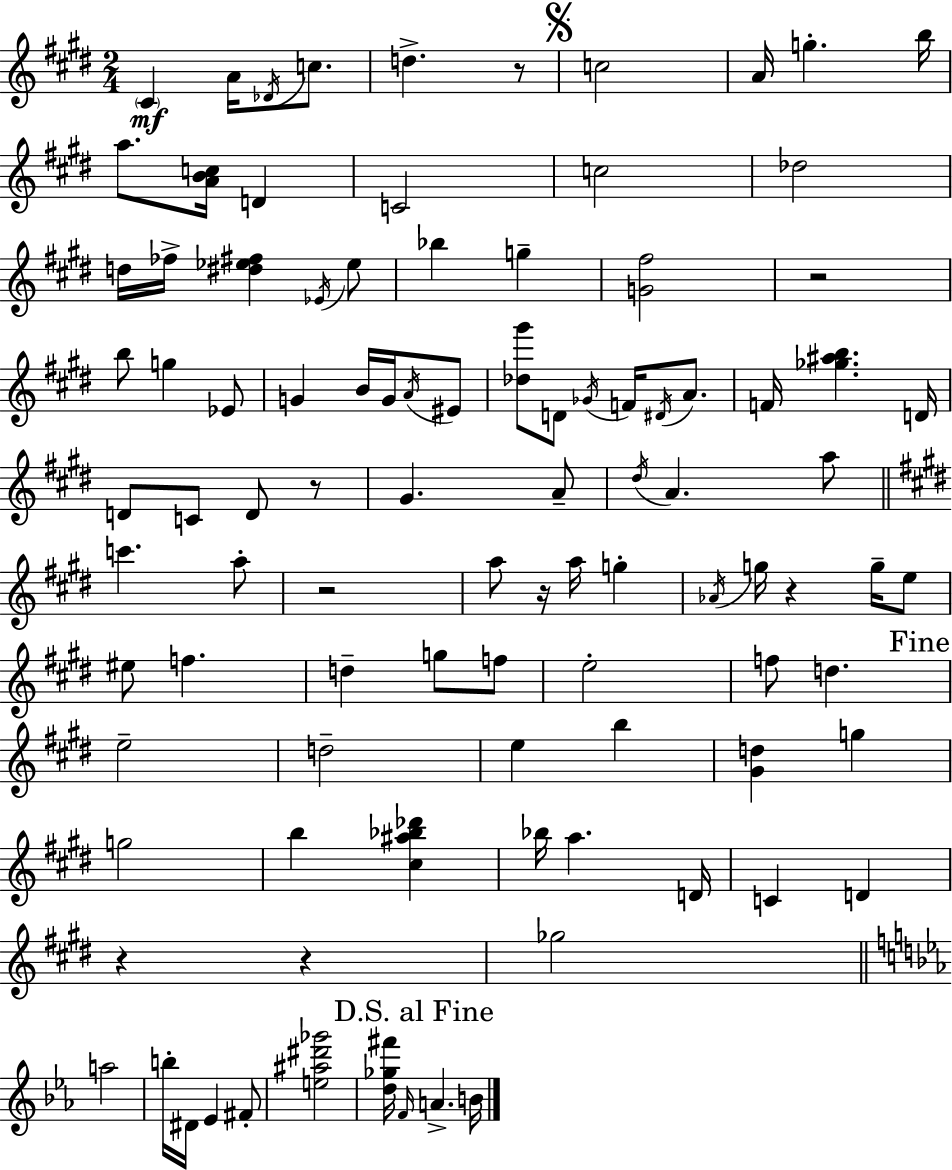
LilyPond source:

{
  \clef treble
  \numericTimeSignature
  \time 2/4
  \key e \major
  \parenthesize cis'4\mf a'16 \acciaccatura { des'16 } c''8. | d''4.-> r8 | \mark \markup { \musicglyph "scripts.segno" } c''2 | a'16 g''4.-. b''16 | \break a''8. <a' b' c''>16 d'4 | c'2 | c''2 | des''2 | \break d''16 fes''16-> <dis'' ees'' fis''>4 \acciaccatura { ees'16 } ees''8 | bes''4 g''4-- | <g' fis''>2 | r2 | \break b''8 g''4 ees'8 | g'4 b'16 g'16 \acciaccatura { a'16 } eis'8 | <des'' gis'''>8 d'8 \acciaccatura { ges'16 } f'16 \acciaccatura { dis'16 } a'8. | f'16 <ges'' ais'' b''>4. d'16 | \break d'8 c'8 d'8 r8 | gis'4. a'8-- | \acciaccatura { dis''16 } a'4. a''8 | \bar "||" \break \key e \major c'''4. a''8-. | r2 | a''8 r16 a''16 g''4-. | \acciaccatura { aes'16 } g''16 r4 g''16-- e''8 | \break eis''8 f''4. | d''4-- g''8 f''8 | e''2-. | f''8 d''4. | \break \once \override Score.RehearsalMark.break-visibility = #begin-of-line-invisible \once \override Score.RehearsalMark.self-alignment-X = #RIGHT \mark "Fine" e''2-- | d''2-- | e''4 b''4 | <gis' d''>4 g''4 | \break g''2 | b''4 <cis'' ais'' bes'' des'''>4 | bes''16 a''4. d'16 | c'4 d'4 | \break r4 r4 | ges''2 | \bar "||" \break \key c \minor a''2 | b''16-. dis'16 ees'4 fis'8-. | <e'' ais'' dis''' ges'''>2 | <d'' ges'' fis'''>16 \grace { f'16 } a'4.-> b'16 | \break \once \override Score.RehearsalMark.break-visibility = #begin-of-line-invisible \once \override Score.RehearsalMark.self-alignment-X = #RIGHT \mark "D.S. al Fine" \bar "|."
}